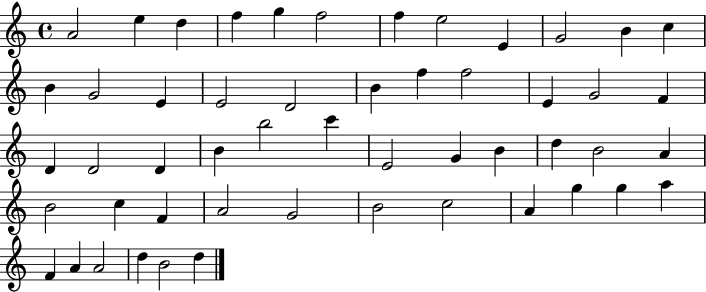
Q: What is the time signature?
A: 4/4